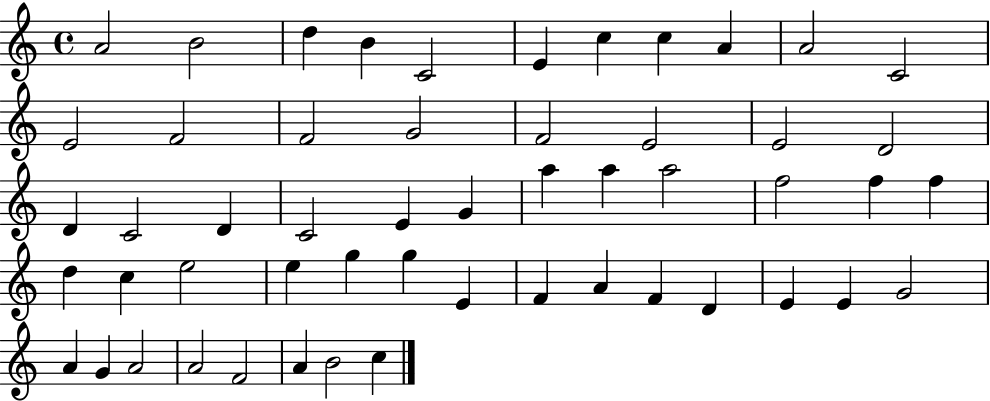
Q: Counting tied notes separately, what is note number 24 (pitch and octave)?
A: E4